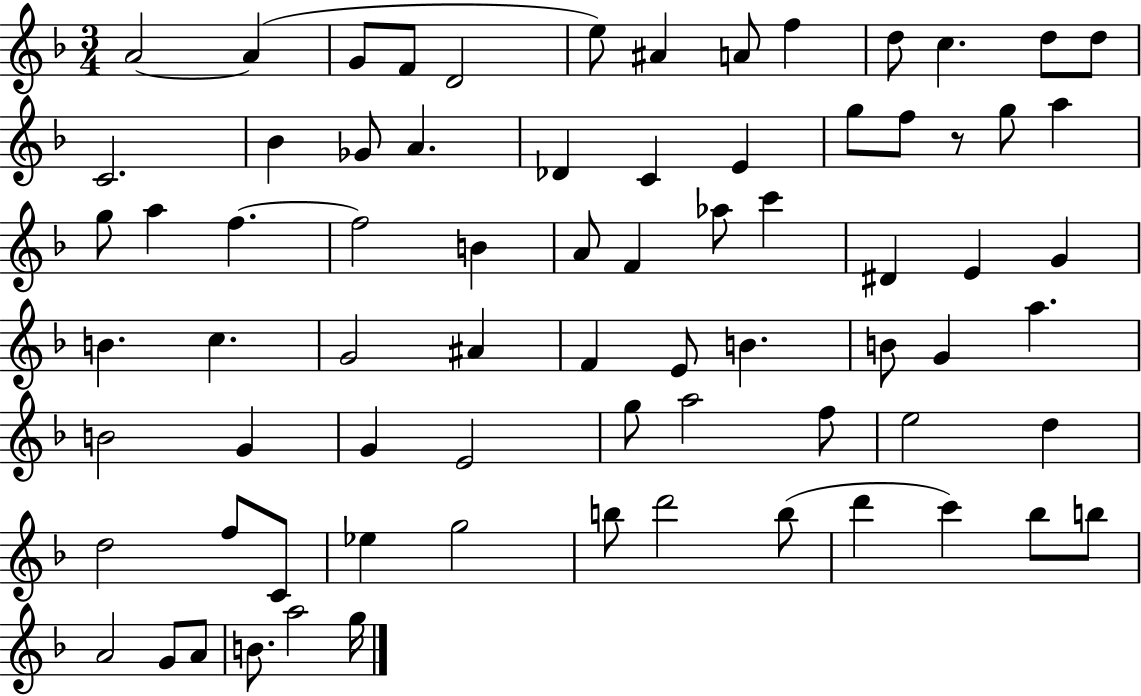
X:1
T:
M:3/4
L:1/8
K:F
A4- (A2 | G F D4 | e) ^A2 =A f2 | d c3 d d |
C6 | B2 _G A3 | _D2 C2 E2 | g f z g a2 |
g a2 f3- | f4 =B2 | A F2 _a c'2 | ^D2 E2 G2 |
=B3 c3 | G4 ^A2 | F2 E =B3 | =B G2 a3 |
=B4 G2 | G2 E4 | g a4 f | e4 d2 |
d4 f C | _e2 g4 | =b d'4 (=b | d'2 c'2) b =b |
A4 G A | =B3/2 a4 g/2 |]